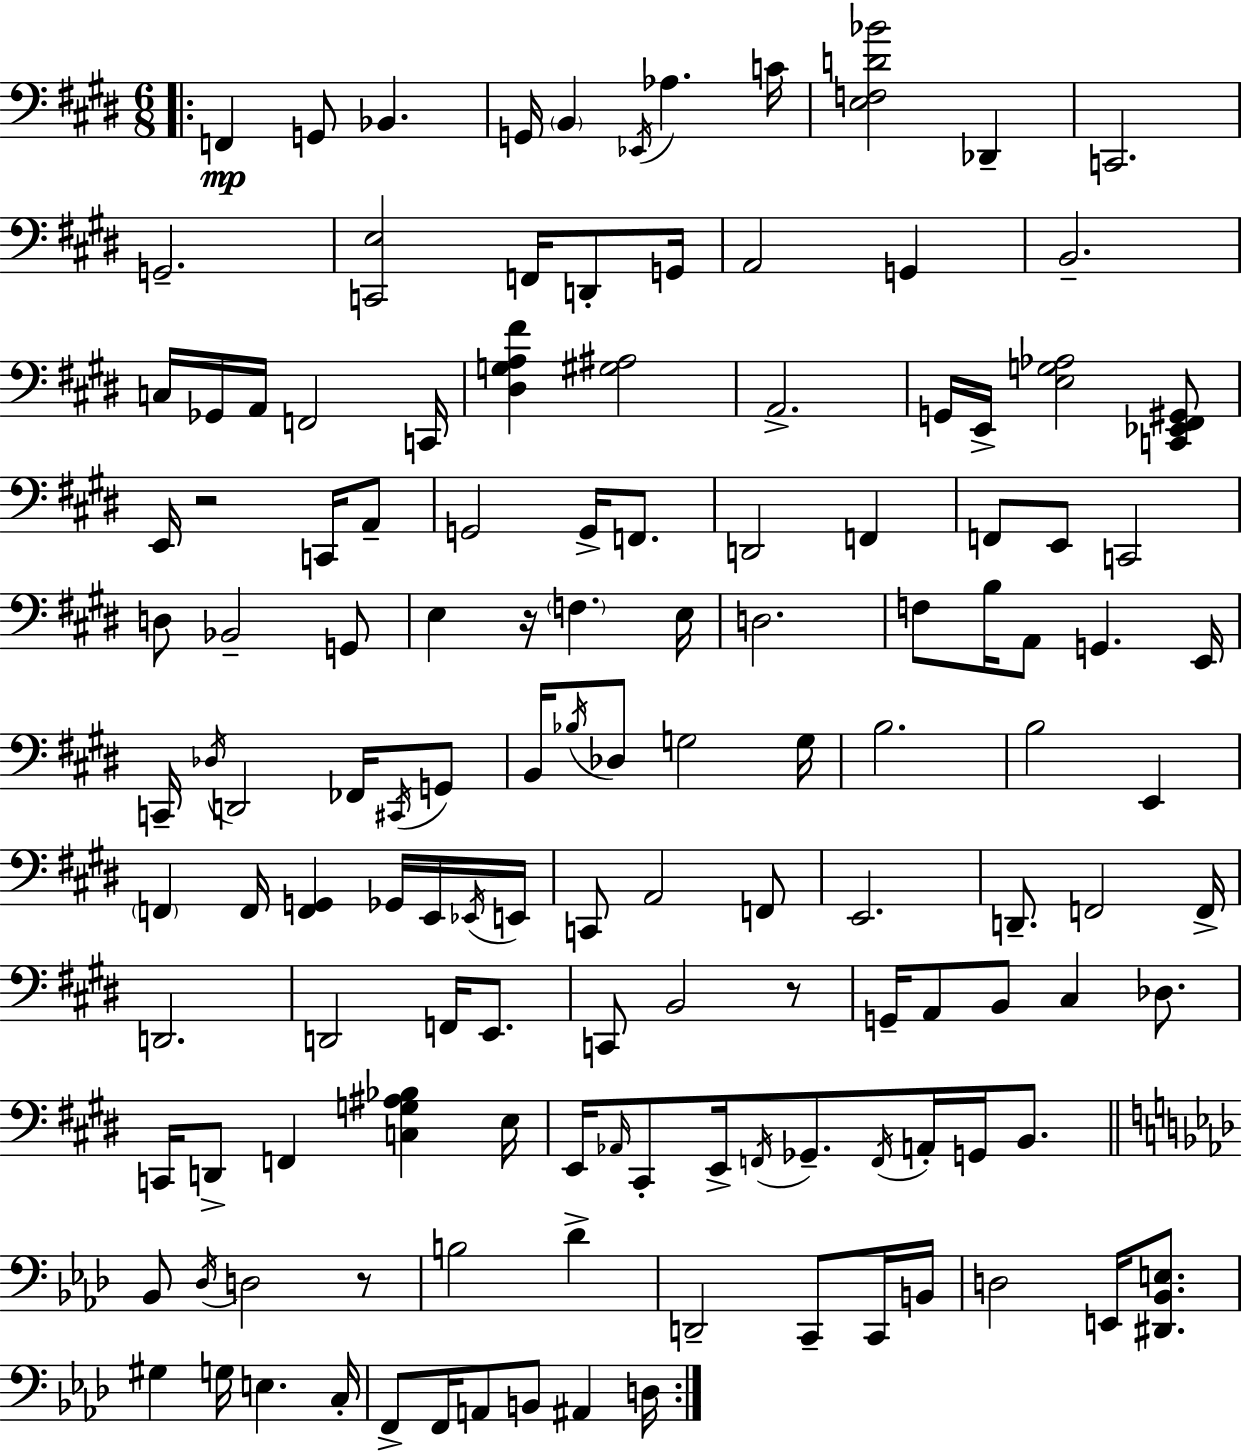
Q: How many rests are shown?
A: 4